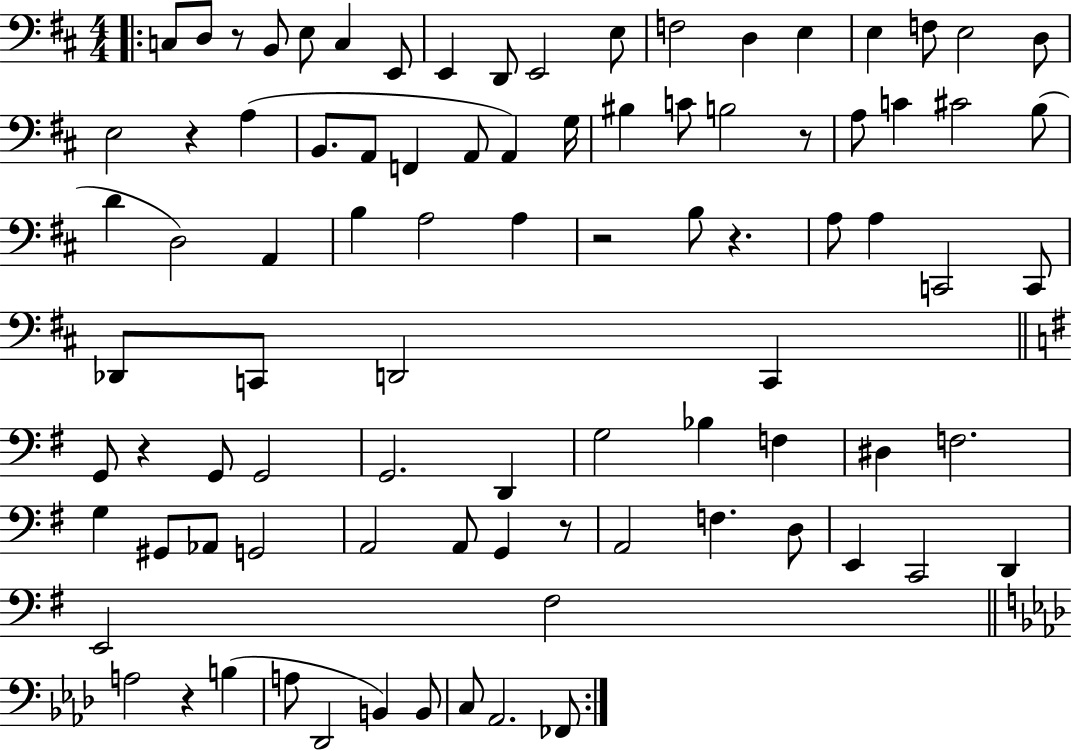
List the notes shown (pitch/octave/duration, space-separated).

C3/e D3/e R/e B2/e E3/e C3/q E2/e E2/q D2/e E2/h E3/e F3/h D3/q E3/q E3/q F3/e E3/h D3/e E3/h R/q A3/q B2/e. A2/e F2/q A2/e A2/q G3/s B#3/q C4/e B3/h R/e A3/e C4/q C#4/h B3/e D4/q D3/h A2/q B3/q A3/h A3/q R/h B3/e R/q. A3/e A3/q C2/h C2/e Db2/e C2/e D2/h C2/q G2/e R/q G2/e G2/h G2/h. D2/q G3/h Bb3/q F3/q D#3/q F3/h. G3/q G#2/e Ab2/e G2/h A2/h A2/e G2/q R/e A2/h F3/q. D3/e E2/q C2/h D2/q E2/h F#3/h A3/h R/q B3/q A3/e Db2/h B2/q B2/e C3/e Ab2/h. Fb2/e